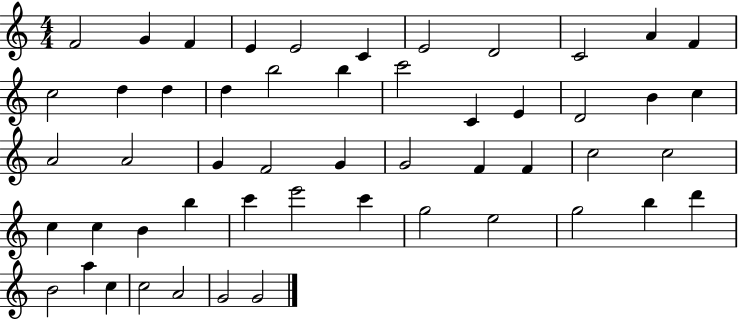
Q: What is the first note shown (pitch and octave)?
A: F4